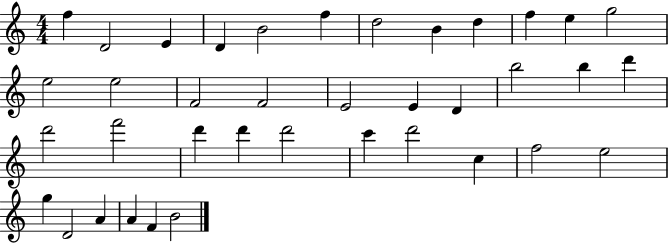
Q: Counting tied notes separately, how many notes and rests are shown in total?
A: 38